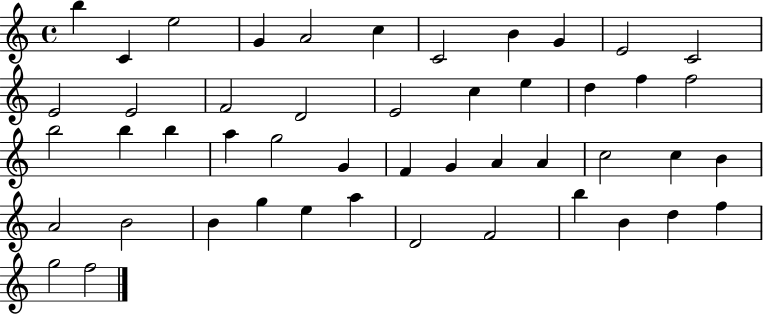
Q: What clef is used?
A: treble